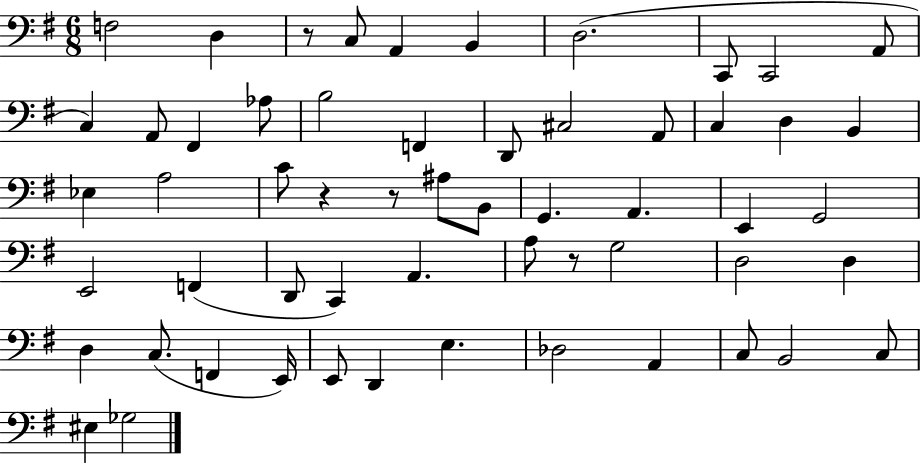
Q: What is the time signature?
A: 6/8